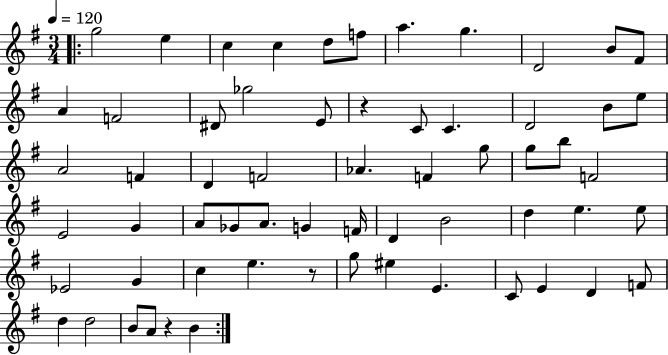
G5/h E5/q C5/q C5/q D5/e F5/e A5/q. G5/q. D4/h B4/e F#4/e A4/q F4/h D#4/e Gb5/h E4/e R/q C4/e C4/q. D4/h B4/e E5/e A4/h F4/q D4/q F4/h Ab4/q. F4/q G5/e G5/e B5/e F4/h E4/h G4/q A4/e Gb4/e A4/e. G4/q F4/s D4/q B4/h D5/q E5/q. E5/e Eb4/h G4/q C5/q E5/q. R/e G5/e E#5/q E4/q. C4/e E4/q D4/q F4/e D5/q D5/h B4/e A4/e R/q B4/q